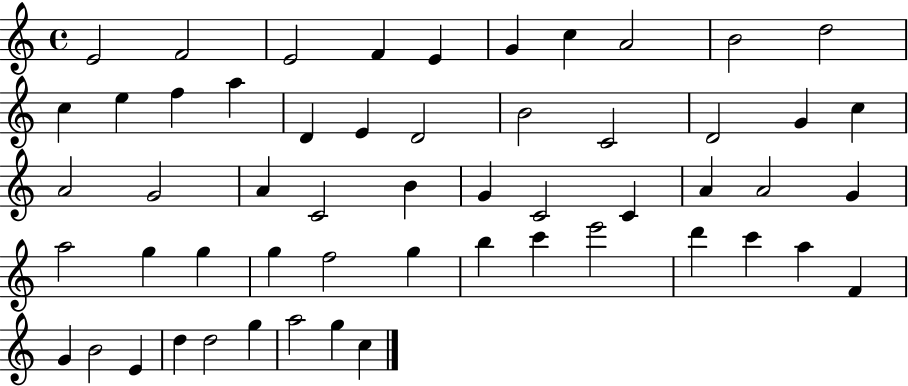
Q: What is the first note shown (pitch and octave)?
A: E4